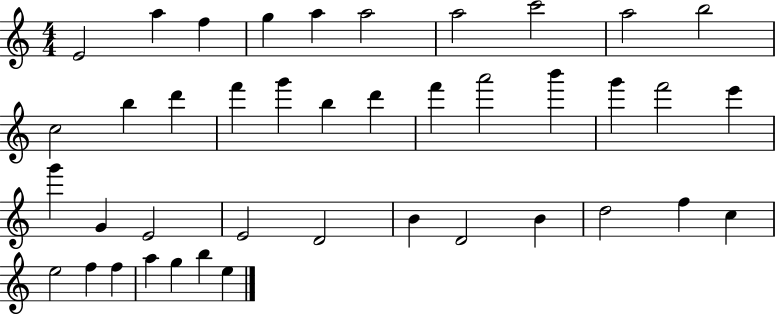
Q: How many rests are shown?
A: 0